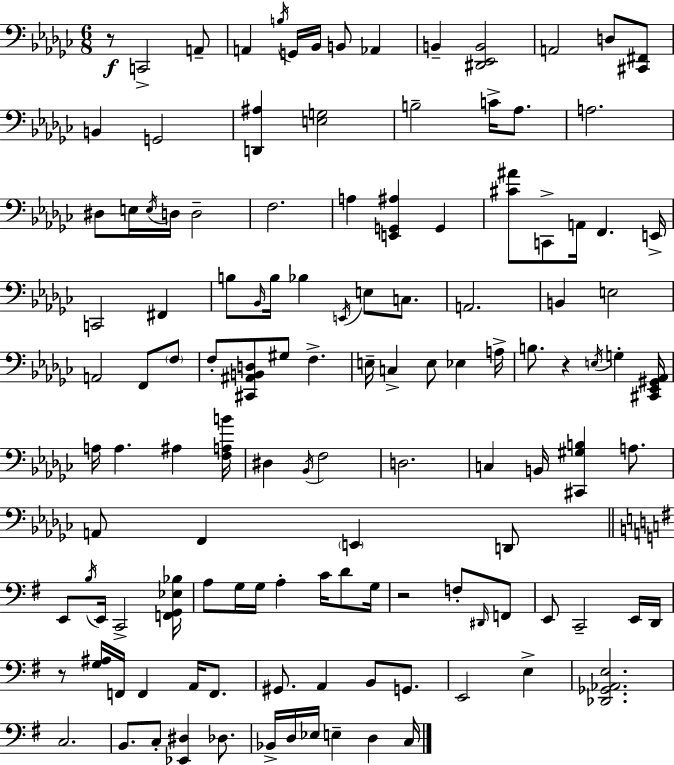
{
  \clef bass
  \numericTimeSignature
  \time 6/8
  \key ees \minor
  r8\f c,2-> a,8-- | a,4 \acciaccatura { b16 } g,16 bes,16 b,8 aes,4 | b,4-- <dis, ees, b,>2 | a,2 d8 <cis, fis,>8 | \break b,4 g,2 | <d, ais>4 <e g>2 | b2-- c'16-> aes8. | a2. | \break dis8 e16 \acciaccatura { e16 } d16 d2-- | f2. | a4 <e, g, ais>4 g,4 | <cis' ais'>8 c,8-> a,16 f,4. e,16-> | \break c,2 fis,4 | b8 \grace { bes,16 } b16 bes4 \acciaccatura { e,16 } e8 c8. | a,2. | b,4 e2 | \break a,2 f,8 \parenthesize f8 | f8-. <cis, ais, b, d>8 gis8 f4.-> | e16-- c4-> e8 ees4 a16-> | b8. r4 \acciaccatura { e16 } g4-. <cis, ees, gis, aes,>16 | \break a16 a4. ais4 <f a b'>16 | dis4 \acciaccatura { bes,16 } f2 | d2. | c4 b,16 <cis, gis b>4 a8. | \break a,8 f,4 \parenthesize e,4 d,8 | \bar "||" \break \key e \minor e,8 \acciaccatura { b16 } e,16 c,2-> <f, g, ees bes>16 | a8 g16 g16 a4-. c'16 d'8 g16 | r2 f8-. \grace { dis,16 } f,8 | e,8 c,2-- e,16 d,16 | \break r8 <g ais>16 f,16 f,4 a,16 f,8. | gis,8. a,4 b,8 g,8. | e,2 e4-> | <des, ges, aes, e>2. | \break c2. | b,8. c8-. <ees, dis>4 des8. | bes,16-> d16 ees16 e4-- d4 c16 | \bar "|."
}